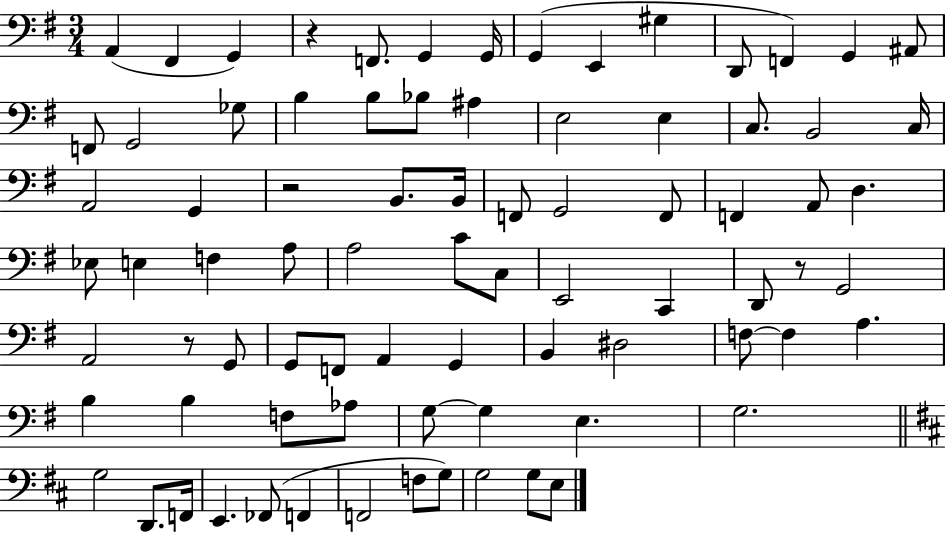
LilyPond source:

{
  \clef bass
  \numericTimeSignature
  \time 3/4
  \key g \major
  a,4( fis,4 g,4) | r4 f,8. g,4 g,16 | g,4( e,4 gis4 | d,8 f,4) g,4 ais,8 | \break f,8 g,2 ges8 | b4 b8 bes8 ais4 | e2 e4 | c8. b,2 c16 | \break a,2 g,4 | r2 b,8. b,16 | f,8 g,2 f,8 | f,4 a,8 d4. | \break ees8 e4 f4 a8 | a2 c'8 c8 | e,2 c,4 | d,8 r8 g,2 | \break a,2 r8 g,8 | g,8 f,8 a,4 g,4 | b,4 dis2 | f8~ f4 a4. | \break b4 b4 f8 aes8 | g8~ g4 e4. | g2. | \bar "||" \break \key b \minor g2 d,8. f,16 | e,4. fes,8( f,4 | f,2 f8 g8) | g2 g8 e8 | \break \bar "|."
}